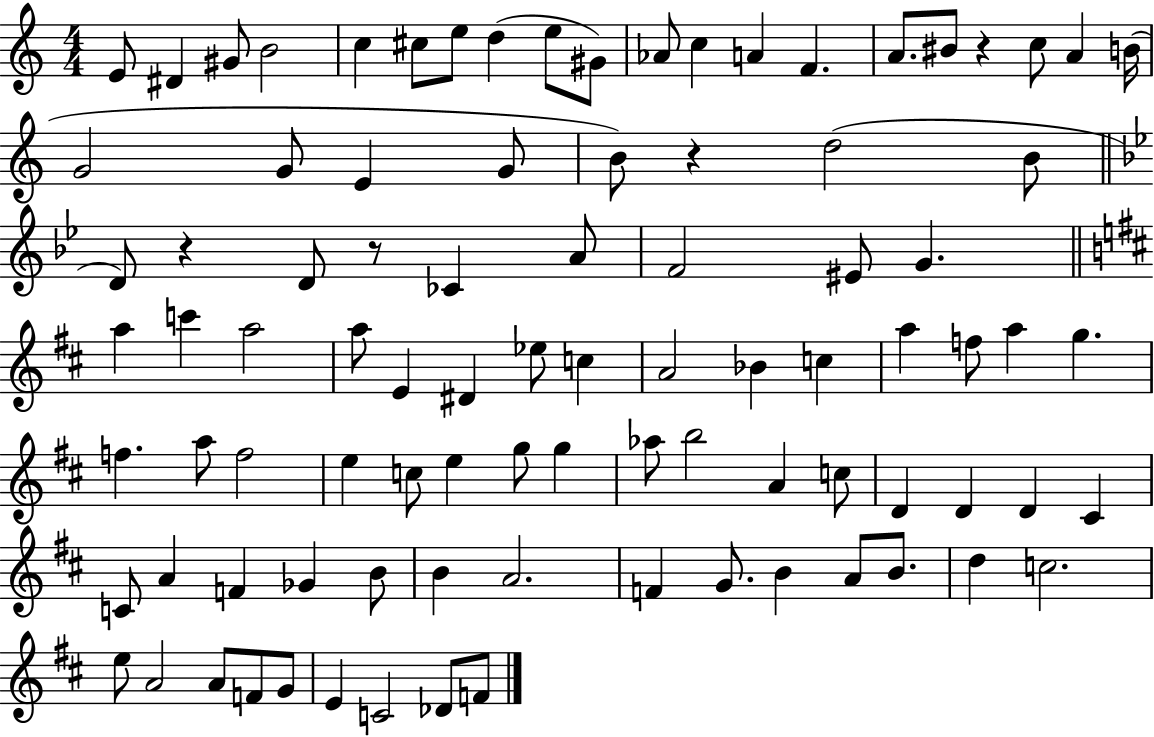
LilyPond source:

{
  \clef treble
  \numericTimeSignature
  \time 4/4
  \key c \major
  e'8 dis'4 gis'8 b'2 | c''4 cis''8 e''8 d''4( e''8 gis'8) | aes'8 c''4 a'4 f'4. | a'8. bis'8 r4 c''8 a'4 b'16( | \break g'2 g'8 e'4 g'8 | b'8) r4 d''2( b'8 | \bar "||" \break \key g \minor d'8) r4 d'8 r8 ces'4 a'8 | f'2 eis'8 g'4. | \bar "||" \break \key b \minor a''4 c'''4 a''2 | a''8 e'4 dis'4 ees''8 c''4 | a'2 bes'4 c''4 | a''4 f''8 a''4 g''4. | \break f''4. a''8 f''2 | e''4 c''8 e''4 g''8 g''4 | aes''8 b''2 a'4 c''8 | d'4 d'4 d'4 cis'4 | \break c'8 a'4 f'4 ges'4 b'8 | b'4 a'2. | f'4 g'8. b'4 a'8 b'8. | d''4 c''2. | \break e''8 a'2 a'8 f'8 g'8 | e'4 c'2 des'8 f'8 | \bar "|."
}